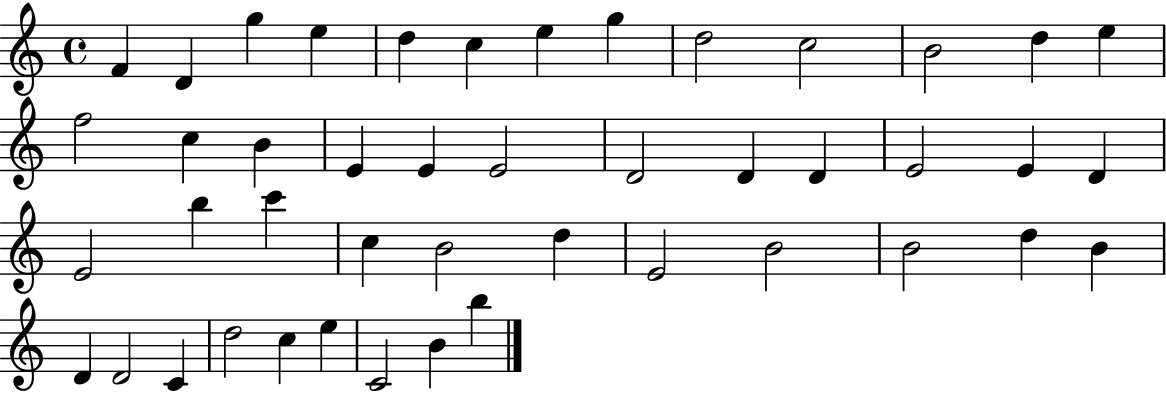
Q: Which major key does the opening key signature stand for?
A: C major